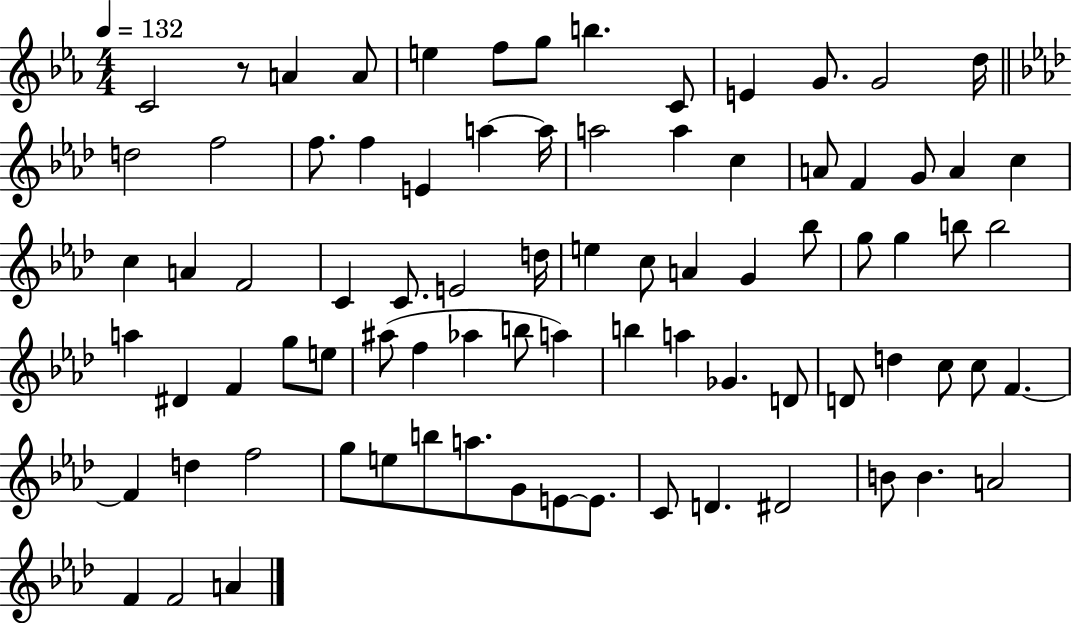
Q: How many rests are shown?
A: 1